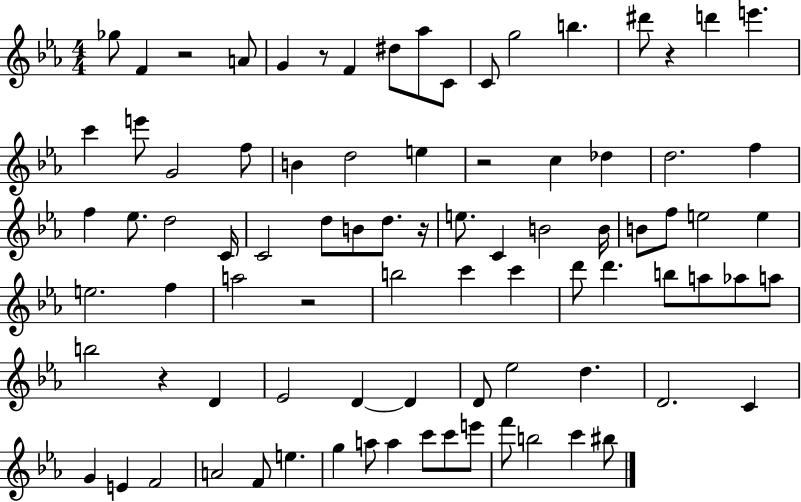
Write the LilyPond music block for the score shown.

{
  \clef treble
  \numericTimeSignature
  \time 4/4
  \key ees \major
  ges''8 f'4 r2 a'8 | g'4 r8 f'4 dis''8 aes''8 c'8 | c'8 g''2 b''4. | dis'''8 r4 d'''4 e'''4. | \break c'''4 e'''8 g'2 f''8 | b'4 d''2 e''4 | r2 c''4 des''4 | d''2. f''4 | \break f''4 ees''8. d''2 c'16 | c'2 d''8 b'8 d''8. r16 | e''8. c'4 b'2 b'16 | b'8 f''8 e''2 e''4 | \break e''2. f''4 | a''2 r2 | b''2 c'''4 c'''4 | d'''8 d'''4. b''8 a''8 aes''8 a''8 | \break b''2 r4 d'4 | ees'2 d'4~ d'4 | d'8 ees''2 d''4. | d'2. c'4 | \break g'4 e'4 f'2 | a'2 f'8 e''4. | g''4 a''8 a''4 c'''8 c'''8 e'''8 | f'''8 b''2 c'''4 bis''8 | \break \bar "|."
}